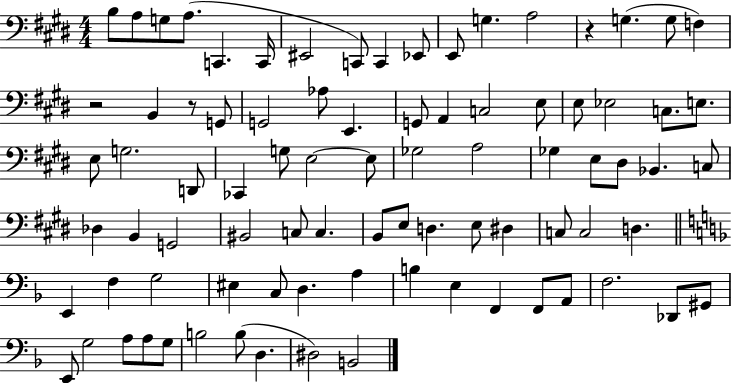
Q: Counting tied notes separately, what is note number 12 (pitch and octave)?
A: G3